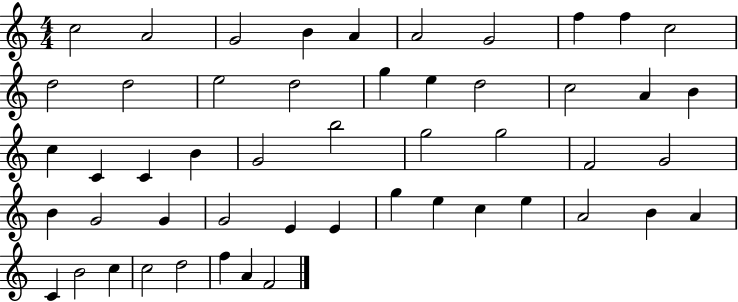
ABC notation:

X:1
T:
M:4/4
L:1/8
K:C
c4 A4 | G4 B2 A2 | A4 G4 | f2 f2 c4 |
d4 d4 | e4 d4 | g2 e2 d4 | c4 A2 B2 |
c2 C2 C2 B2 | G4 b4 | g4 g4 | F4 G4 |
B2 G4 G2 | G4 E2 E2 | g2 e2 c2 e2 | A4 B2 A2 |
C2 B4 c2 | c4 d4 | f2 A2 F4 |]